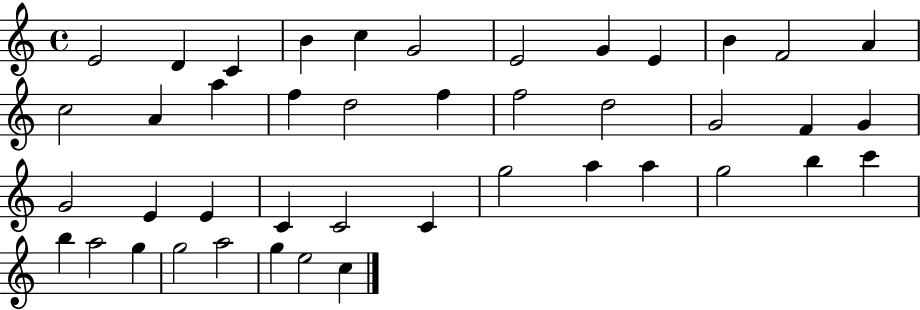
X:1
T:
M:C
L:1/8
K:C
E4 D2 C2 | B2 c2 G4 | E4 G2 E2 | B2 F4 A2 |
c4 A2 a2 | f2 d4 f2 | f4 d4 | G4 F2 G2 |
G4 E2 E2 | C2 C4 C2 | g4 a2 a2 | g4 b2 c'2 |
b2 a4 g2 | g4 a4 | g2 e4 c2 |]